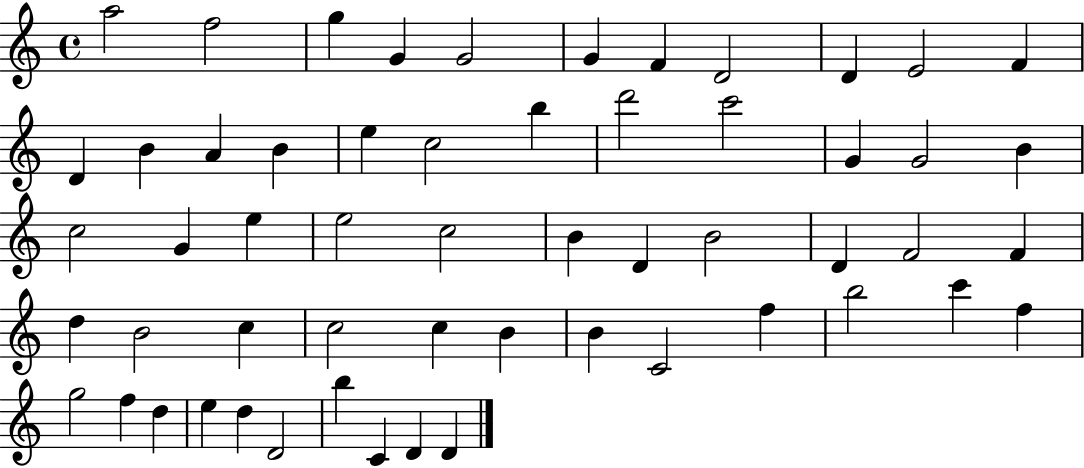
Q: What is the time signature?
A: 4/4